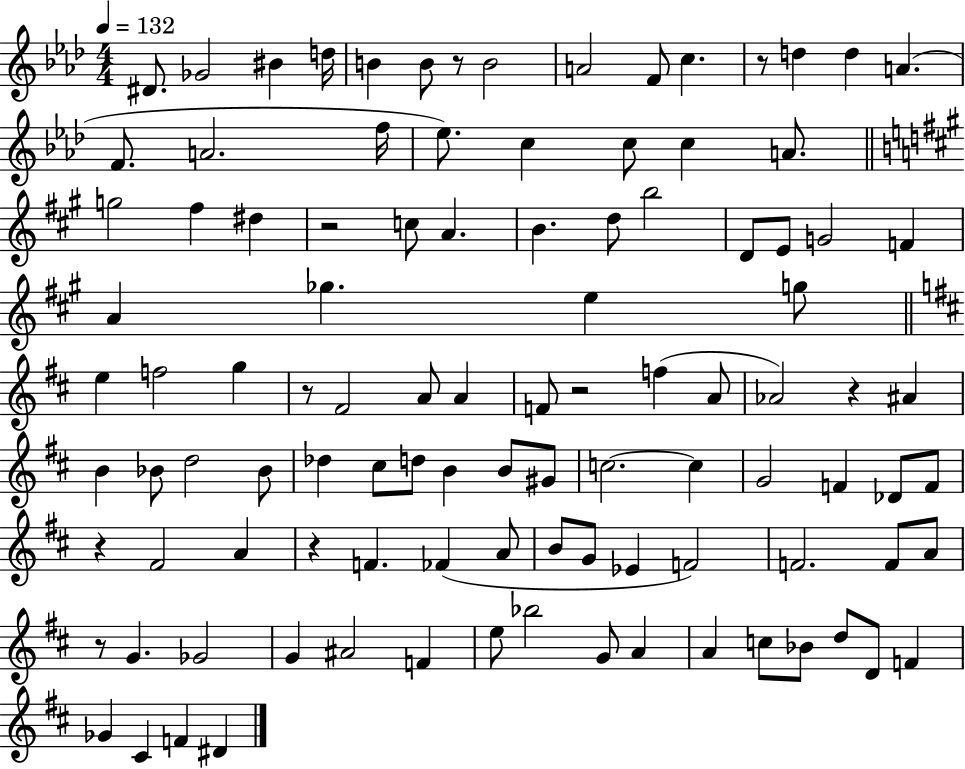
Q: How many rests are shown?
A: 9